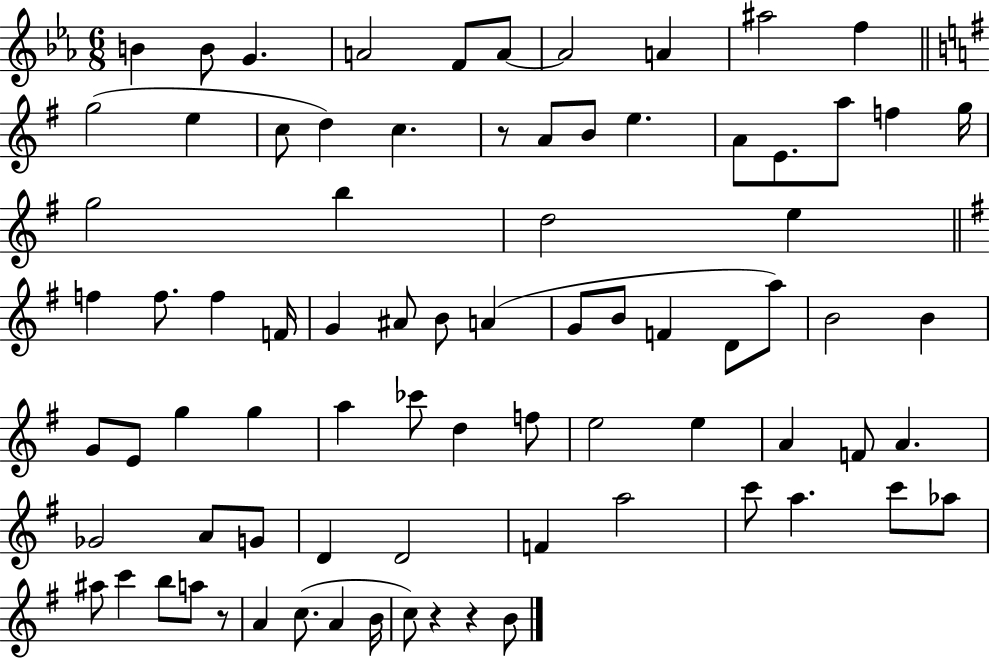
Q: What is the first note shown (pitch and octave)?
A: B4